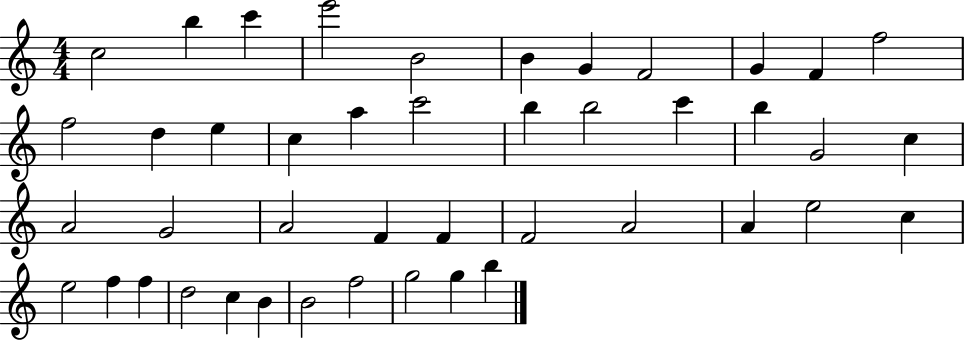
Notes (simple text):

C5/h B5/q C6/q E6/h B4/h B4/q G4/q F4/h G4/q F4/q F5/h F5/h D5/q E5/q C5/q A5/q C6/h B5/q B5/h C6/q B5/q G4/h C5/q A4/h G4/h A4/h F4/q F4/q F4/h A4/h A4/q E5/h C5/q E5/h F5/q F5/q D5/h C5/q B4/q B4/h F5/h G5/h G5/q B5/q